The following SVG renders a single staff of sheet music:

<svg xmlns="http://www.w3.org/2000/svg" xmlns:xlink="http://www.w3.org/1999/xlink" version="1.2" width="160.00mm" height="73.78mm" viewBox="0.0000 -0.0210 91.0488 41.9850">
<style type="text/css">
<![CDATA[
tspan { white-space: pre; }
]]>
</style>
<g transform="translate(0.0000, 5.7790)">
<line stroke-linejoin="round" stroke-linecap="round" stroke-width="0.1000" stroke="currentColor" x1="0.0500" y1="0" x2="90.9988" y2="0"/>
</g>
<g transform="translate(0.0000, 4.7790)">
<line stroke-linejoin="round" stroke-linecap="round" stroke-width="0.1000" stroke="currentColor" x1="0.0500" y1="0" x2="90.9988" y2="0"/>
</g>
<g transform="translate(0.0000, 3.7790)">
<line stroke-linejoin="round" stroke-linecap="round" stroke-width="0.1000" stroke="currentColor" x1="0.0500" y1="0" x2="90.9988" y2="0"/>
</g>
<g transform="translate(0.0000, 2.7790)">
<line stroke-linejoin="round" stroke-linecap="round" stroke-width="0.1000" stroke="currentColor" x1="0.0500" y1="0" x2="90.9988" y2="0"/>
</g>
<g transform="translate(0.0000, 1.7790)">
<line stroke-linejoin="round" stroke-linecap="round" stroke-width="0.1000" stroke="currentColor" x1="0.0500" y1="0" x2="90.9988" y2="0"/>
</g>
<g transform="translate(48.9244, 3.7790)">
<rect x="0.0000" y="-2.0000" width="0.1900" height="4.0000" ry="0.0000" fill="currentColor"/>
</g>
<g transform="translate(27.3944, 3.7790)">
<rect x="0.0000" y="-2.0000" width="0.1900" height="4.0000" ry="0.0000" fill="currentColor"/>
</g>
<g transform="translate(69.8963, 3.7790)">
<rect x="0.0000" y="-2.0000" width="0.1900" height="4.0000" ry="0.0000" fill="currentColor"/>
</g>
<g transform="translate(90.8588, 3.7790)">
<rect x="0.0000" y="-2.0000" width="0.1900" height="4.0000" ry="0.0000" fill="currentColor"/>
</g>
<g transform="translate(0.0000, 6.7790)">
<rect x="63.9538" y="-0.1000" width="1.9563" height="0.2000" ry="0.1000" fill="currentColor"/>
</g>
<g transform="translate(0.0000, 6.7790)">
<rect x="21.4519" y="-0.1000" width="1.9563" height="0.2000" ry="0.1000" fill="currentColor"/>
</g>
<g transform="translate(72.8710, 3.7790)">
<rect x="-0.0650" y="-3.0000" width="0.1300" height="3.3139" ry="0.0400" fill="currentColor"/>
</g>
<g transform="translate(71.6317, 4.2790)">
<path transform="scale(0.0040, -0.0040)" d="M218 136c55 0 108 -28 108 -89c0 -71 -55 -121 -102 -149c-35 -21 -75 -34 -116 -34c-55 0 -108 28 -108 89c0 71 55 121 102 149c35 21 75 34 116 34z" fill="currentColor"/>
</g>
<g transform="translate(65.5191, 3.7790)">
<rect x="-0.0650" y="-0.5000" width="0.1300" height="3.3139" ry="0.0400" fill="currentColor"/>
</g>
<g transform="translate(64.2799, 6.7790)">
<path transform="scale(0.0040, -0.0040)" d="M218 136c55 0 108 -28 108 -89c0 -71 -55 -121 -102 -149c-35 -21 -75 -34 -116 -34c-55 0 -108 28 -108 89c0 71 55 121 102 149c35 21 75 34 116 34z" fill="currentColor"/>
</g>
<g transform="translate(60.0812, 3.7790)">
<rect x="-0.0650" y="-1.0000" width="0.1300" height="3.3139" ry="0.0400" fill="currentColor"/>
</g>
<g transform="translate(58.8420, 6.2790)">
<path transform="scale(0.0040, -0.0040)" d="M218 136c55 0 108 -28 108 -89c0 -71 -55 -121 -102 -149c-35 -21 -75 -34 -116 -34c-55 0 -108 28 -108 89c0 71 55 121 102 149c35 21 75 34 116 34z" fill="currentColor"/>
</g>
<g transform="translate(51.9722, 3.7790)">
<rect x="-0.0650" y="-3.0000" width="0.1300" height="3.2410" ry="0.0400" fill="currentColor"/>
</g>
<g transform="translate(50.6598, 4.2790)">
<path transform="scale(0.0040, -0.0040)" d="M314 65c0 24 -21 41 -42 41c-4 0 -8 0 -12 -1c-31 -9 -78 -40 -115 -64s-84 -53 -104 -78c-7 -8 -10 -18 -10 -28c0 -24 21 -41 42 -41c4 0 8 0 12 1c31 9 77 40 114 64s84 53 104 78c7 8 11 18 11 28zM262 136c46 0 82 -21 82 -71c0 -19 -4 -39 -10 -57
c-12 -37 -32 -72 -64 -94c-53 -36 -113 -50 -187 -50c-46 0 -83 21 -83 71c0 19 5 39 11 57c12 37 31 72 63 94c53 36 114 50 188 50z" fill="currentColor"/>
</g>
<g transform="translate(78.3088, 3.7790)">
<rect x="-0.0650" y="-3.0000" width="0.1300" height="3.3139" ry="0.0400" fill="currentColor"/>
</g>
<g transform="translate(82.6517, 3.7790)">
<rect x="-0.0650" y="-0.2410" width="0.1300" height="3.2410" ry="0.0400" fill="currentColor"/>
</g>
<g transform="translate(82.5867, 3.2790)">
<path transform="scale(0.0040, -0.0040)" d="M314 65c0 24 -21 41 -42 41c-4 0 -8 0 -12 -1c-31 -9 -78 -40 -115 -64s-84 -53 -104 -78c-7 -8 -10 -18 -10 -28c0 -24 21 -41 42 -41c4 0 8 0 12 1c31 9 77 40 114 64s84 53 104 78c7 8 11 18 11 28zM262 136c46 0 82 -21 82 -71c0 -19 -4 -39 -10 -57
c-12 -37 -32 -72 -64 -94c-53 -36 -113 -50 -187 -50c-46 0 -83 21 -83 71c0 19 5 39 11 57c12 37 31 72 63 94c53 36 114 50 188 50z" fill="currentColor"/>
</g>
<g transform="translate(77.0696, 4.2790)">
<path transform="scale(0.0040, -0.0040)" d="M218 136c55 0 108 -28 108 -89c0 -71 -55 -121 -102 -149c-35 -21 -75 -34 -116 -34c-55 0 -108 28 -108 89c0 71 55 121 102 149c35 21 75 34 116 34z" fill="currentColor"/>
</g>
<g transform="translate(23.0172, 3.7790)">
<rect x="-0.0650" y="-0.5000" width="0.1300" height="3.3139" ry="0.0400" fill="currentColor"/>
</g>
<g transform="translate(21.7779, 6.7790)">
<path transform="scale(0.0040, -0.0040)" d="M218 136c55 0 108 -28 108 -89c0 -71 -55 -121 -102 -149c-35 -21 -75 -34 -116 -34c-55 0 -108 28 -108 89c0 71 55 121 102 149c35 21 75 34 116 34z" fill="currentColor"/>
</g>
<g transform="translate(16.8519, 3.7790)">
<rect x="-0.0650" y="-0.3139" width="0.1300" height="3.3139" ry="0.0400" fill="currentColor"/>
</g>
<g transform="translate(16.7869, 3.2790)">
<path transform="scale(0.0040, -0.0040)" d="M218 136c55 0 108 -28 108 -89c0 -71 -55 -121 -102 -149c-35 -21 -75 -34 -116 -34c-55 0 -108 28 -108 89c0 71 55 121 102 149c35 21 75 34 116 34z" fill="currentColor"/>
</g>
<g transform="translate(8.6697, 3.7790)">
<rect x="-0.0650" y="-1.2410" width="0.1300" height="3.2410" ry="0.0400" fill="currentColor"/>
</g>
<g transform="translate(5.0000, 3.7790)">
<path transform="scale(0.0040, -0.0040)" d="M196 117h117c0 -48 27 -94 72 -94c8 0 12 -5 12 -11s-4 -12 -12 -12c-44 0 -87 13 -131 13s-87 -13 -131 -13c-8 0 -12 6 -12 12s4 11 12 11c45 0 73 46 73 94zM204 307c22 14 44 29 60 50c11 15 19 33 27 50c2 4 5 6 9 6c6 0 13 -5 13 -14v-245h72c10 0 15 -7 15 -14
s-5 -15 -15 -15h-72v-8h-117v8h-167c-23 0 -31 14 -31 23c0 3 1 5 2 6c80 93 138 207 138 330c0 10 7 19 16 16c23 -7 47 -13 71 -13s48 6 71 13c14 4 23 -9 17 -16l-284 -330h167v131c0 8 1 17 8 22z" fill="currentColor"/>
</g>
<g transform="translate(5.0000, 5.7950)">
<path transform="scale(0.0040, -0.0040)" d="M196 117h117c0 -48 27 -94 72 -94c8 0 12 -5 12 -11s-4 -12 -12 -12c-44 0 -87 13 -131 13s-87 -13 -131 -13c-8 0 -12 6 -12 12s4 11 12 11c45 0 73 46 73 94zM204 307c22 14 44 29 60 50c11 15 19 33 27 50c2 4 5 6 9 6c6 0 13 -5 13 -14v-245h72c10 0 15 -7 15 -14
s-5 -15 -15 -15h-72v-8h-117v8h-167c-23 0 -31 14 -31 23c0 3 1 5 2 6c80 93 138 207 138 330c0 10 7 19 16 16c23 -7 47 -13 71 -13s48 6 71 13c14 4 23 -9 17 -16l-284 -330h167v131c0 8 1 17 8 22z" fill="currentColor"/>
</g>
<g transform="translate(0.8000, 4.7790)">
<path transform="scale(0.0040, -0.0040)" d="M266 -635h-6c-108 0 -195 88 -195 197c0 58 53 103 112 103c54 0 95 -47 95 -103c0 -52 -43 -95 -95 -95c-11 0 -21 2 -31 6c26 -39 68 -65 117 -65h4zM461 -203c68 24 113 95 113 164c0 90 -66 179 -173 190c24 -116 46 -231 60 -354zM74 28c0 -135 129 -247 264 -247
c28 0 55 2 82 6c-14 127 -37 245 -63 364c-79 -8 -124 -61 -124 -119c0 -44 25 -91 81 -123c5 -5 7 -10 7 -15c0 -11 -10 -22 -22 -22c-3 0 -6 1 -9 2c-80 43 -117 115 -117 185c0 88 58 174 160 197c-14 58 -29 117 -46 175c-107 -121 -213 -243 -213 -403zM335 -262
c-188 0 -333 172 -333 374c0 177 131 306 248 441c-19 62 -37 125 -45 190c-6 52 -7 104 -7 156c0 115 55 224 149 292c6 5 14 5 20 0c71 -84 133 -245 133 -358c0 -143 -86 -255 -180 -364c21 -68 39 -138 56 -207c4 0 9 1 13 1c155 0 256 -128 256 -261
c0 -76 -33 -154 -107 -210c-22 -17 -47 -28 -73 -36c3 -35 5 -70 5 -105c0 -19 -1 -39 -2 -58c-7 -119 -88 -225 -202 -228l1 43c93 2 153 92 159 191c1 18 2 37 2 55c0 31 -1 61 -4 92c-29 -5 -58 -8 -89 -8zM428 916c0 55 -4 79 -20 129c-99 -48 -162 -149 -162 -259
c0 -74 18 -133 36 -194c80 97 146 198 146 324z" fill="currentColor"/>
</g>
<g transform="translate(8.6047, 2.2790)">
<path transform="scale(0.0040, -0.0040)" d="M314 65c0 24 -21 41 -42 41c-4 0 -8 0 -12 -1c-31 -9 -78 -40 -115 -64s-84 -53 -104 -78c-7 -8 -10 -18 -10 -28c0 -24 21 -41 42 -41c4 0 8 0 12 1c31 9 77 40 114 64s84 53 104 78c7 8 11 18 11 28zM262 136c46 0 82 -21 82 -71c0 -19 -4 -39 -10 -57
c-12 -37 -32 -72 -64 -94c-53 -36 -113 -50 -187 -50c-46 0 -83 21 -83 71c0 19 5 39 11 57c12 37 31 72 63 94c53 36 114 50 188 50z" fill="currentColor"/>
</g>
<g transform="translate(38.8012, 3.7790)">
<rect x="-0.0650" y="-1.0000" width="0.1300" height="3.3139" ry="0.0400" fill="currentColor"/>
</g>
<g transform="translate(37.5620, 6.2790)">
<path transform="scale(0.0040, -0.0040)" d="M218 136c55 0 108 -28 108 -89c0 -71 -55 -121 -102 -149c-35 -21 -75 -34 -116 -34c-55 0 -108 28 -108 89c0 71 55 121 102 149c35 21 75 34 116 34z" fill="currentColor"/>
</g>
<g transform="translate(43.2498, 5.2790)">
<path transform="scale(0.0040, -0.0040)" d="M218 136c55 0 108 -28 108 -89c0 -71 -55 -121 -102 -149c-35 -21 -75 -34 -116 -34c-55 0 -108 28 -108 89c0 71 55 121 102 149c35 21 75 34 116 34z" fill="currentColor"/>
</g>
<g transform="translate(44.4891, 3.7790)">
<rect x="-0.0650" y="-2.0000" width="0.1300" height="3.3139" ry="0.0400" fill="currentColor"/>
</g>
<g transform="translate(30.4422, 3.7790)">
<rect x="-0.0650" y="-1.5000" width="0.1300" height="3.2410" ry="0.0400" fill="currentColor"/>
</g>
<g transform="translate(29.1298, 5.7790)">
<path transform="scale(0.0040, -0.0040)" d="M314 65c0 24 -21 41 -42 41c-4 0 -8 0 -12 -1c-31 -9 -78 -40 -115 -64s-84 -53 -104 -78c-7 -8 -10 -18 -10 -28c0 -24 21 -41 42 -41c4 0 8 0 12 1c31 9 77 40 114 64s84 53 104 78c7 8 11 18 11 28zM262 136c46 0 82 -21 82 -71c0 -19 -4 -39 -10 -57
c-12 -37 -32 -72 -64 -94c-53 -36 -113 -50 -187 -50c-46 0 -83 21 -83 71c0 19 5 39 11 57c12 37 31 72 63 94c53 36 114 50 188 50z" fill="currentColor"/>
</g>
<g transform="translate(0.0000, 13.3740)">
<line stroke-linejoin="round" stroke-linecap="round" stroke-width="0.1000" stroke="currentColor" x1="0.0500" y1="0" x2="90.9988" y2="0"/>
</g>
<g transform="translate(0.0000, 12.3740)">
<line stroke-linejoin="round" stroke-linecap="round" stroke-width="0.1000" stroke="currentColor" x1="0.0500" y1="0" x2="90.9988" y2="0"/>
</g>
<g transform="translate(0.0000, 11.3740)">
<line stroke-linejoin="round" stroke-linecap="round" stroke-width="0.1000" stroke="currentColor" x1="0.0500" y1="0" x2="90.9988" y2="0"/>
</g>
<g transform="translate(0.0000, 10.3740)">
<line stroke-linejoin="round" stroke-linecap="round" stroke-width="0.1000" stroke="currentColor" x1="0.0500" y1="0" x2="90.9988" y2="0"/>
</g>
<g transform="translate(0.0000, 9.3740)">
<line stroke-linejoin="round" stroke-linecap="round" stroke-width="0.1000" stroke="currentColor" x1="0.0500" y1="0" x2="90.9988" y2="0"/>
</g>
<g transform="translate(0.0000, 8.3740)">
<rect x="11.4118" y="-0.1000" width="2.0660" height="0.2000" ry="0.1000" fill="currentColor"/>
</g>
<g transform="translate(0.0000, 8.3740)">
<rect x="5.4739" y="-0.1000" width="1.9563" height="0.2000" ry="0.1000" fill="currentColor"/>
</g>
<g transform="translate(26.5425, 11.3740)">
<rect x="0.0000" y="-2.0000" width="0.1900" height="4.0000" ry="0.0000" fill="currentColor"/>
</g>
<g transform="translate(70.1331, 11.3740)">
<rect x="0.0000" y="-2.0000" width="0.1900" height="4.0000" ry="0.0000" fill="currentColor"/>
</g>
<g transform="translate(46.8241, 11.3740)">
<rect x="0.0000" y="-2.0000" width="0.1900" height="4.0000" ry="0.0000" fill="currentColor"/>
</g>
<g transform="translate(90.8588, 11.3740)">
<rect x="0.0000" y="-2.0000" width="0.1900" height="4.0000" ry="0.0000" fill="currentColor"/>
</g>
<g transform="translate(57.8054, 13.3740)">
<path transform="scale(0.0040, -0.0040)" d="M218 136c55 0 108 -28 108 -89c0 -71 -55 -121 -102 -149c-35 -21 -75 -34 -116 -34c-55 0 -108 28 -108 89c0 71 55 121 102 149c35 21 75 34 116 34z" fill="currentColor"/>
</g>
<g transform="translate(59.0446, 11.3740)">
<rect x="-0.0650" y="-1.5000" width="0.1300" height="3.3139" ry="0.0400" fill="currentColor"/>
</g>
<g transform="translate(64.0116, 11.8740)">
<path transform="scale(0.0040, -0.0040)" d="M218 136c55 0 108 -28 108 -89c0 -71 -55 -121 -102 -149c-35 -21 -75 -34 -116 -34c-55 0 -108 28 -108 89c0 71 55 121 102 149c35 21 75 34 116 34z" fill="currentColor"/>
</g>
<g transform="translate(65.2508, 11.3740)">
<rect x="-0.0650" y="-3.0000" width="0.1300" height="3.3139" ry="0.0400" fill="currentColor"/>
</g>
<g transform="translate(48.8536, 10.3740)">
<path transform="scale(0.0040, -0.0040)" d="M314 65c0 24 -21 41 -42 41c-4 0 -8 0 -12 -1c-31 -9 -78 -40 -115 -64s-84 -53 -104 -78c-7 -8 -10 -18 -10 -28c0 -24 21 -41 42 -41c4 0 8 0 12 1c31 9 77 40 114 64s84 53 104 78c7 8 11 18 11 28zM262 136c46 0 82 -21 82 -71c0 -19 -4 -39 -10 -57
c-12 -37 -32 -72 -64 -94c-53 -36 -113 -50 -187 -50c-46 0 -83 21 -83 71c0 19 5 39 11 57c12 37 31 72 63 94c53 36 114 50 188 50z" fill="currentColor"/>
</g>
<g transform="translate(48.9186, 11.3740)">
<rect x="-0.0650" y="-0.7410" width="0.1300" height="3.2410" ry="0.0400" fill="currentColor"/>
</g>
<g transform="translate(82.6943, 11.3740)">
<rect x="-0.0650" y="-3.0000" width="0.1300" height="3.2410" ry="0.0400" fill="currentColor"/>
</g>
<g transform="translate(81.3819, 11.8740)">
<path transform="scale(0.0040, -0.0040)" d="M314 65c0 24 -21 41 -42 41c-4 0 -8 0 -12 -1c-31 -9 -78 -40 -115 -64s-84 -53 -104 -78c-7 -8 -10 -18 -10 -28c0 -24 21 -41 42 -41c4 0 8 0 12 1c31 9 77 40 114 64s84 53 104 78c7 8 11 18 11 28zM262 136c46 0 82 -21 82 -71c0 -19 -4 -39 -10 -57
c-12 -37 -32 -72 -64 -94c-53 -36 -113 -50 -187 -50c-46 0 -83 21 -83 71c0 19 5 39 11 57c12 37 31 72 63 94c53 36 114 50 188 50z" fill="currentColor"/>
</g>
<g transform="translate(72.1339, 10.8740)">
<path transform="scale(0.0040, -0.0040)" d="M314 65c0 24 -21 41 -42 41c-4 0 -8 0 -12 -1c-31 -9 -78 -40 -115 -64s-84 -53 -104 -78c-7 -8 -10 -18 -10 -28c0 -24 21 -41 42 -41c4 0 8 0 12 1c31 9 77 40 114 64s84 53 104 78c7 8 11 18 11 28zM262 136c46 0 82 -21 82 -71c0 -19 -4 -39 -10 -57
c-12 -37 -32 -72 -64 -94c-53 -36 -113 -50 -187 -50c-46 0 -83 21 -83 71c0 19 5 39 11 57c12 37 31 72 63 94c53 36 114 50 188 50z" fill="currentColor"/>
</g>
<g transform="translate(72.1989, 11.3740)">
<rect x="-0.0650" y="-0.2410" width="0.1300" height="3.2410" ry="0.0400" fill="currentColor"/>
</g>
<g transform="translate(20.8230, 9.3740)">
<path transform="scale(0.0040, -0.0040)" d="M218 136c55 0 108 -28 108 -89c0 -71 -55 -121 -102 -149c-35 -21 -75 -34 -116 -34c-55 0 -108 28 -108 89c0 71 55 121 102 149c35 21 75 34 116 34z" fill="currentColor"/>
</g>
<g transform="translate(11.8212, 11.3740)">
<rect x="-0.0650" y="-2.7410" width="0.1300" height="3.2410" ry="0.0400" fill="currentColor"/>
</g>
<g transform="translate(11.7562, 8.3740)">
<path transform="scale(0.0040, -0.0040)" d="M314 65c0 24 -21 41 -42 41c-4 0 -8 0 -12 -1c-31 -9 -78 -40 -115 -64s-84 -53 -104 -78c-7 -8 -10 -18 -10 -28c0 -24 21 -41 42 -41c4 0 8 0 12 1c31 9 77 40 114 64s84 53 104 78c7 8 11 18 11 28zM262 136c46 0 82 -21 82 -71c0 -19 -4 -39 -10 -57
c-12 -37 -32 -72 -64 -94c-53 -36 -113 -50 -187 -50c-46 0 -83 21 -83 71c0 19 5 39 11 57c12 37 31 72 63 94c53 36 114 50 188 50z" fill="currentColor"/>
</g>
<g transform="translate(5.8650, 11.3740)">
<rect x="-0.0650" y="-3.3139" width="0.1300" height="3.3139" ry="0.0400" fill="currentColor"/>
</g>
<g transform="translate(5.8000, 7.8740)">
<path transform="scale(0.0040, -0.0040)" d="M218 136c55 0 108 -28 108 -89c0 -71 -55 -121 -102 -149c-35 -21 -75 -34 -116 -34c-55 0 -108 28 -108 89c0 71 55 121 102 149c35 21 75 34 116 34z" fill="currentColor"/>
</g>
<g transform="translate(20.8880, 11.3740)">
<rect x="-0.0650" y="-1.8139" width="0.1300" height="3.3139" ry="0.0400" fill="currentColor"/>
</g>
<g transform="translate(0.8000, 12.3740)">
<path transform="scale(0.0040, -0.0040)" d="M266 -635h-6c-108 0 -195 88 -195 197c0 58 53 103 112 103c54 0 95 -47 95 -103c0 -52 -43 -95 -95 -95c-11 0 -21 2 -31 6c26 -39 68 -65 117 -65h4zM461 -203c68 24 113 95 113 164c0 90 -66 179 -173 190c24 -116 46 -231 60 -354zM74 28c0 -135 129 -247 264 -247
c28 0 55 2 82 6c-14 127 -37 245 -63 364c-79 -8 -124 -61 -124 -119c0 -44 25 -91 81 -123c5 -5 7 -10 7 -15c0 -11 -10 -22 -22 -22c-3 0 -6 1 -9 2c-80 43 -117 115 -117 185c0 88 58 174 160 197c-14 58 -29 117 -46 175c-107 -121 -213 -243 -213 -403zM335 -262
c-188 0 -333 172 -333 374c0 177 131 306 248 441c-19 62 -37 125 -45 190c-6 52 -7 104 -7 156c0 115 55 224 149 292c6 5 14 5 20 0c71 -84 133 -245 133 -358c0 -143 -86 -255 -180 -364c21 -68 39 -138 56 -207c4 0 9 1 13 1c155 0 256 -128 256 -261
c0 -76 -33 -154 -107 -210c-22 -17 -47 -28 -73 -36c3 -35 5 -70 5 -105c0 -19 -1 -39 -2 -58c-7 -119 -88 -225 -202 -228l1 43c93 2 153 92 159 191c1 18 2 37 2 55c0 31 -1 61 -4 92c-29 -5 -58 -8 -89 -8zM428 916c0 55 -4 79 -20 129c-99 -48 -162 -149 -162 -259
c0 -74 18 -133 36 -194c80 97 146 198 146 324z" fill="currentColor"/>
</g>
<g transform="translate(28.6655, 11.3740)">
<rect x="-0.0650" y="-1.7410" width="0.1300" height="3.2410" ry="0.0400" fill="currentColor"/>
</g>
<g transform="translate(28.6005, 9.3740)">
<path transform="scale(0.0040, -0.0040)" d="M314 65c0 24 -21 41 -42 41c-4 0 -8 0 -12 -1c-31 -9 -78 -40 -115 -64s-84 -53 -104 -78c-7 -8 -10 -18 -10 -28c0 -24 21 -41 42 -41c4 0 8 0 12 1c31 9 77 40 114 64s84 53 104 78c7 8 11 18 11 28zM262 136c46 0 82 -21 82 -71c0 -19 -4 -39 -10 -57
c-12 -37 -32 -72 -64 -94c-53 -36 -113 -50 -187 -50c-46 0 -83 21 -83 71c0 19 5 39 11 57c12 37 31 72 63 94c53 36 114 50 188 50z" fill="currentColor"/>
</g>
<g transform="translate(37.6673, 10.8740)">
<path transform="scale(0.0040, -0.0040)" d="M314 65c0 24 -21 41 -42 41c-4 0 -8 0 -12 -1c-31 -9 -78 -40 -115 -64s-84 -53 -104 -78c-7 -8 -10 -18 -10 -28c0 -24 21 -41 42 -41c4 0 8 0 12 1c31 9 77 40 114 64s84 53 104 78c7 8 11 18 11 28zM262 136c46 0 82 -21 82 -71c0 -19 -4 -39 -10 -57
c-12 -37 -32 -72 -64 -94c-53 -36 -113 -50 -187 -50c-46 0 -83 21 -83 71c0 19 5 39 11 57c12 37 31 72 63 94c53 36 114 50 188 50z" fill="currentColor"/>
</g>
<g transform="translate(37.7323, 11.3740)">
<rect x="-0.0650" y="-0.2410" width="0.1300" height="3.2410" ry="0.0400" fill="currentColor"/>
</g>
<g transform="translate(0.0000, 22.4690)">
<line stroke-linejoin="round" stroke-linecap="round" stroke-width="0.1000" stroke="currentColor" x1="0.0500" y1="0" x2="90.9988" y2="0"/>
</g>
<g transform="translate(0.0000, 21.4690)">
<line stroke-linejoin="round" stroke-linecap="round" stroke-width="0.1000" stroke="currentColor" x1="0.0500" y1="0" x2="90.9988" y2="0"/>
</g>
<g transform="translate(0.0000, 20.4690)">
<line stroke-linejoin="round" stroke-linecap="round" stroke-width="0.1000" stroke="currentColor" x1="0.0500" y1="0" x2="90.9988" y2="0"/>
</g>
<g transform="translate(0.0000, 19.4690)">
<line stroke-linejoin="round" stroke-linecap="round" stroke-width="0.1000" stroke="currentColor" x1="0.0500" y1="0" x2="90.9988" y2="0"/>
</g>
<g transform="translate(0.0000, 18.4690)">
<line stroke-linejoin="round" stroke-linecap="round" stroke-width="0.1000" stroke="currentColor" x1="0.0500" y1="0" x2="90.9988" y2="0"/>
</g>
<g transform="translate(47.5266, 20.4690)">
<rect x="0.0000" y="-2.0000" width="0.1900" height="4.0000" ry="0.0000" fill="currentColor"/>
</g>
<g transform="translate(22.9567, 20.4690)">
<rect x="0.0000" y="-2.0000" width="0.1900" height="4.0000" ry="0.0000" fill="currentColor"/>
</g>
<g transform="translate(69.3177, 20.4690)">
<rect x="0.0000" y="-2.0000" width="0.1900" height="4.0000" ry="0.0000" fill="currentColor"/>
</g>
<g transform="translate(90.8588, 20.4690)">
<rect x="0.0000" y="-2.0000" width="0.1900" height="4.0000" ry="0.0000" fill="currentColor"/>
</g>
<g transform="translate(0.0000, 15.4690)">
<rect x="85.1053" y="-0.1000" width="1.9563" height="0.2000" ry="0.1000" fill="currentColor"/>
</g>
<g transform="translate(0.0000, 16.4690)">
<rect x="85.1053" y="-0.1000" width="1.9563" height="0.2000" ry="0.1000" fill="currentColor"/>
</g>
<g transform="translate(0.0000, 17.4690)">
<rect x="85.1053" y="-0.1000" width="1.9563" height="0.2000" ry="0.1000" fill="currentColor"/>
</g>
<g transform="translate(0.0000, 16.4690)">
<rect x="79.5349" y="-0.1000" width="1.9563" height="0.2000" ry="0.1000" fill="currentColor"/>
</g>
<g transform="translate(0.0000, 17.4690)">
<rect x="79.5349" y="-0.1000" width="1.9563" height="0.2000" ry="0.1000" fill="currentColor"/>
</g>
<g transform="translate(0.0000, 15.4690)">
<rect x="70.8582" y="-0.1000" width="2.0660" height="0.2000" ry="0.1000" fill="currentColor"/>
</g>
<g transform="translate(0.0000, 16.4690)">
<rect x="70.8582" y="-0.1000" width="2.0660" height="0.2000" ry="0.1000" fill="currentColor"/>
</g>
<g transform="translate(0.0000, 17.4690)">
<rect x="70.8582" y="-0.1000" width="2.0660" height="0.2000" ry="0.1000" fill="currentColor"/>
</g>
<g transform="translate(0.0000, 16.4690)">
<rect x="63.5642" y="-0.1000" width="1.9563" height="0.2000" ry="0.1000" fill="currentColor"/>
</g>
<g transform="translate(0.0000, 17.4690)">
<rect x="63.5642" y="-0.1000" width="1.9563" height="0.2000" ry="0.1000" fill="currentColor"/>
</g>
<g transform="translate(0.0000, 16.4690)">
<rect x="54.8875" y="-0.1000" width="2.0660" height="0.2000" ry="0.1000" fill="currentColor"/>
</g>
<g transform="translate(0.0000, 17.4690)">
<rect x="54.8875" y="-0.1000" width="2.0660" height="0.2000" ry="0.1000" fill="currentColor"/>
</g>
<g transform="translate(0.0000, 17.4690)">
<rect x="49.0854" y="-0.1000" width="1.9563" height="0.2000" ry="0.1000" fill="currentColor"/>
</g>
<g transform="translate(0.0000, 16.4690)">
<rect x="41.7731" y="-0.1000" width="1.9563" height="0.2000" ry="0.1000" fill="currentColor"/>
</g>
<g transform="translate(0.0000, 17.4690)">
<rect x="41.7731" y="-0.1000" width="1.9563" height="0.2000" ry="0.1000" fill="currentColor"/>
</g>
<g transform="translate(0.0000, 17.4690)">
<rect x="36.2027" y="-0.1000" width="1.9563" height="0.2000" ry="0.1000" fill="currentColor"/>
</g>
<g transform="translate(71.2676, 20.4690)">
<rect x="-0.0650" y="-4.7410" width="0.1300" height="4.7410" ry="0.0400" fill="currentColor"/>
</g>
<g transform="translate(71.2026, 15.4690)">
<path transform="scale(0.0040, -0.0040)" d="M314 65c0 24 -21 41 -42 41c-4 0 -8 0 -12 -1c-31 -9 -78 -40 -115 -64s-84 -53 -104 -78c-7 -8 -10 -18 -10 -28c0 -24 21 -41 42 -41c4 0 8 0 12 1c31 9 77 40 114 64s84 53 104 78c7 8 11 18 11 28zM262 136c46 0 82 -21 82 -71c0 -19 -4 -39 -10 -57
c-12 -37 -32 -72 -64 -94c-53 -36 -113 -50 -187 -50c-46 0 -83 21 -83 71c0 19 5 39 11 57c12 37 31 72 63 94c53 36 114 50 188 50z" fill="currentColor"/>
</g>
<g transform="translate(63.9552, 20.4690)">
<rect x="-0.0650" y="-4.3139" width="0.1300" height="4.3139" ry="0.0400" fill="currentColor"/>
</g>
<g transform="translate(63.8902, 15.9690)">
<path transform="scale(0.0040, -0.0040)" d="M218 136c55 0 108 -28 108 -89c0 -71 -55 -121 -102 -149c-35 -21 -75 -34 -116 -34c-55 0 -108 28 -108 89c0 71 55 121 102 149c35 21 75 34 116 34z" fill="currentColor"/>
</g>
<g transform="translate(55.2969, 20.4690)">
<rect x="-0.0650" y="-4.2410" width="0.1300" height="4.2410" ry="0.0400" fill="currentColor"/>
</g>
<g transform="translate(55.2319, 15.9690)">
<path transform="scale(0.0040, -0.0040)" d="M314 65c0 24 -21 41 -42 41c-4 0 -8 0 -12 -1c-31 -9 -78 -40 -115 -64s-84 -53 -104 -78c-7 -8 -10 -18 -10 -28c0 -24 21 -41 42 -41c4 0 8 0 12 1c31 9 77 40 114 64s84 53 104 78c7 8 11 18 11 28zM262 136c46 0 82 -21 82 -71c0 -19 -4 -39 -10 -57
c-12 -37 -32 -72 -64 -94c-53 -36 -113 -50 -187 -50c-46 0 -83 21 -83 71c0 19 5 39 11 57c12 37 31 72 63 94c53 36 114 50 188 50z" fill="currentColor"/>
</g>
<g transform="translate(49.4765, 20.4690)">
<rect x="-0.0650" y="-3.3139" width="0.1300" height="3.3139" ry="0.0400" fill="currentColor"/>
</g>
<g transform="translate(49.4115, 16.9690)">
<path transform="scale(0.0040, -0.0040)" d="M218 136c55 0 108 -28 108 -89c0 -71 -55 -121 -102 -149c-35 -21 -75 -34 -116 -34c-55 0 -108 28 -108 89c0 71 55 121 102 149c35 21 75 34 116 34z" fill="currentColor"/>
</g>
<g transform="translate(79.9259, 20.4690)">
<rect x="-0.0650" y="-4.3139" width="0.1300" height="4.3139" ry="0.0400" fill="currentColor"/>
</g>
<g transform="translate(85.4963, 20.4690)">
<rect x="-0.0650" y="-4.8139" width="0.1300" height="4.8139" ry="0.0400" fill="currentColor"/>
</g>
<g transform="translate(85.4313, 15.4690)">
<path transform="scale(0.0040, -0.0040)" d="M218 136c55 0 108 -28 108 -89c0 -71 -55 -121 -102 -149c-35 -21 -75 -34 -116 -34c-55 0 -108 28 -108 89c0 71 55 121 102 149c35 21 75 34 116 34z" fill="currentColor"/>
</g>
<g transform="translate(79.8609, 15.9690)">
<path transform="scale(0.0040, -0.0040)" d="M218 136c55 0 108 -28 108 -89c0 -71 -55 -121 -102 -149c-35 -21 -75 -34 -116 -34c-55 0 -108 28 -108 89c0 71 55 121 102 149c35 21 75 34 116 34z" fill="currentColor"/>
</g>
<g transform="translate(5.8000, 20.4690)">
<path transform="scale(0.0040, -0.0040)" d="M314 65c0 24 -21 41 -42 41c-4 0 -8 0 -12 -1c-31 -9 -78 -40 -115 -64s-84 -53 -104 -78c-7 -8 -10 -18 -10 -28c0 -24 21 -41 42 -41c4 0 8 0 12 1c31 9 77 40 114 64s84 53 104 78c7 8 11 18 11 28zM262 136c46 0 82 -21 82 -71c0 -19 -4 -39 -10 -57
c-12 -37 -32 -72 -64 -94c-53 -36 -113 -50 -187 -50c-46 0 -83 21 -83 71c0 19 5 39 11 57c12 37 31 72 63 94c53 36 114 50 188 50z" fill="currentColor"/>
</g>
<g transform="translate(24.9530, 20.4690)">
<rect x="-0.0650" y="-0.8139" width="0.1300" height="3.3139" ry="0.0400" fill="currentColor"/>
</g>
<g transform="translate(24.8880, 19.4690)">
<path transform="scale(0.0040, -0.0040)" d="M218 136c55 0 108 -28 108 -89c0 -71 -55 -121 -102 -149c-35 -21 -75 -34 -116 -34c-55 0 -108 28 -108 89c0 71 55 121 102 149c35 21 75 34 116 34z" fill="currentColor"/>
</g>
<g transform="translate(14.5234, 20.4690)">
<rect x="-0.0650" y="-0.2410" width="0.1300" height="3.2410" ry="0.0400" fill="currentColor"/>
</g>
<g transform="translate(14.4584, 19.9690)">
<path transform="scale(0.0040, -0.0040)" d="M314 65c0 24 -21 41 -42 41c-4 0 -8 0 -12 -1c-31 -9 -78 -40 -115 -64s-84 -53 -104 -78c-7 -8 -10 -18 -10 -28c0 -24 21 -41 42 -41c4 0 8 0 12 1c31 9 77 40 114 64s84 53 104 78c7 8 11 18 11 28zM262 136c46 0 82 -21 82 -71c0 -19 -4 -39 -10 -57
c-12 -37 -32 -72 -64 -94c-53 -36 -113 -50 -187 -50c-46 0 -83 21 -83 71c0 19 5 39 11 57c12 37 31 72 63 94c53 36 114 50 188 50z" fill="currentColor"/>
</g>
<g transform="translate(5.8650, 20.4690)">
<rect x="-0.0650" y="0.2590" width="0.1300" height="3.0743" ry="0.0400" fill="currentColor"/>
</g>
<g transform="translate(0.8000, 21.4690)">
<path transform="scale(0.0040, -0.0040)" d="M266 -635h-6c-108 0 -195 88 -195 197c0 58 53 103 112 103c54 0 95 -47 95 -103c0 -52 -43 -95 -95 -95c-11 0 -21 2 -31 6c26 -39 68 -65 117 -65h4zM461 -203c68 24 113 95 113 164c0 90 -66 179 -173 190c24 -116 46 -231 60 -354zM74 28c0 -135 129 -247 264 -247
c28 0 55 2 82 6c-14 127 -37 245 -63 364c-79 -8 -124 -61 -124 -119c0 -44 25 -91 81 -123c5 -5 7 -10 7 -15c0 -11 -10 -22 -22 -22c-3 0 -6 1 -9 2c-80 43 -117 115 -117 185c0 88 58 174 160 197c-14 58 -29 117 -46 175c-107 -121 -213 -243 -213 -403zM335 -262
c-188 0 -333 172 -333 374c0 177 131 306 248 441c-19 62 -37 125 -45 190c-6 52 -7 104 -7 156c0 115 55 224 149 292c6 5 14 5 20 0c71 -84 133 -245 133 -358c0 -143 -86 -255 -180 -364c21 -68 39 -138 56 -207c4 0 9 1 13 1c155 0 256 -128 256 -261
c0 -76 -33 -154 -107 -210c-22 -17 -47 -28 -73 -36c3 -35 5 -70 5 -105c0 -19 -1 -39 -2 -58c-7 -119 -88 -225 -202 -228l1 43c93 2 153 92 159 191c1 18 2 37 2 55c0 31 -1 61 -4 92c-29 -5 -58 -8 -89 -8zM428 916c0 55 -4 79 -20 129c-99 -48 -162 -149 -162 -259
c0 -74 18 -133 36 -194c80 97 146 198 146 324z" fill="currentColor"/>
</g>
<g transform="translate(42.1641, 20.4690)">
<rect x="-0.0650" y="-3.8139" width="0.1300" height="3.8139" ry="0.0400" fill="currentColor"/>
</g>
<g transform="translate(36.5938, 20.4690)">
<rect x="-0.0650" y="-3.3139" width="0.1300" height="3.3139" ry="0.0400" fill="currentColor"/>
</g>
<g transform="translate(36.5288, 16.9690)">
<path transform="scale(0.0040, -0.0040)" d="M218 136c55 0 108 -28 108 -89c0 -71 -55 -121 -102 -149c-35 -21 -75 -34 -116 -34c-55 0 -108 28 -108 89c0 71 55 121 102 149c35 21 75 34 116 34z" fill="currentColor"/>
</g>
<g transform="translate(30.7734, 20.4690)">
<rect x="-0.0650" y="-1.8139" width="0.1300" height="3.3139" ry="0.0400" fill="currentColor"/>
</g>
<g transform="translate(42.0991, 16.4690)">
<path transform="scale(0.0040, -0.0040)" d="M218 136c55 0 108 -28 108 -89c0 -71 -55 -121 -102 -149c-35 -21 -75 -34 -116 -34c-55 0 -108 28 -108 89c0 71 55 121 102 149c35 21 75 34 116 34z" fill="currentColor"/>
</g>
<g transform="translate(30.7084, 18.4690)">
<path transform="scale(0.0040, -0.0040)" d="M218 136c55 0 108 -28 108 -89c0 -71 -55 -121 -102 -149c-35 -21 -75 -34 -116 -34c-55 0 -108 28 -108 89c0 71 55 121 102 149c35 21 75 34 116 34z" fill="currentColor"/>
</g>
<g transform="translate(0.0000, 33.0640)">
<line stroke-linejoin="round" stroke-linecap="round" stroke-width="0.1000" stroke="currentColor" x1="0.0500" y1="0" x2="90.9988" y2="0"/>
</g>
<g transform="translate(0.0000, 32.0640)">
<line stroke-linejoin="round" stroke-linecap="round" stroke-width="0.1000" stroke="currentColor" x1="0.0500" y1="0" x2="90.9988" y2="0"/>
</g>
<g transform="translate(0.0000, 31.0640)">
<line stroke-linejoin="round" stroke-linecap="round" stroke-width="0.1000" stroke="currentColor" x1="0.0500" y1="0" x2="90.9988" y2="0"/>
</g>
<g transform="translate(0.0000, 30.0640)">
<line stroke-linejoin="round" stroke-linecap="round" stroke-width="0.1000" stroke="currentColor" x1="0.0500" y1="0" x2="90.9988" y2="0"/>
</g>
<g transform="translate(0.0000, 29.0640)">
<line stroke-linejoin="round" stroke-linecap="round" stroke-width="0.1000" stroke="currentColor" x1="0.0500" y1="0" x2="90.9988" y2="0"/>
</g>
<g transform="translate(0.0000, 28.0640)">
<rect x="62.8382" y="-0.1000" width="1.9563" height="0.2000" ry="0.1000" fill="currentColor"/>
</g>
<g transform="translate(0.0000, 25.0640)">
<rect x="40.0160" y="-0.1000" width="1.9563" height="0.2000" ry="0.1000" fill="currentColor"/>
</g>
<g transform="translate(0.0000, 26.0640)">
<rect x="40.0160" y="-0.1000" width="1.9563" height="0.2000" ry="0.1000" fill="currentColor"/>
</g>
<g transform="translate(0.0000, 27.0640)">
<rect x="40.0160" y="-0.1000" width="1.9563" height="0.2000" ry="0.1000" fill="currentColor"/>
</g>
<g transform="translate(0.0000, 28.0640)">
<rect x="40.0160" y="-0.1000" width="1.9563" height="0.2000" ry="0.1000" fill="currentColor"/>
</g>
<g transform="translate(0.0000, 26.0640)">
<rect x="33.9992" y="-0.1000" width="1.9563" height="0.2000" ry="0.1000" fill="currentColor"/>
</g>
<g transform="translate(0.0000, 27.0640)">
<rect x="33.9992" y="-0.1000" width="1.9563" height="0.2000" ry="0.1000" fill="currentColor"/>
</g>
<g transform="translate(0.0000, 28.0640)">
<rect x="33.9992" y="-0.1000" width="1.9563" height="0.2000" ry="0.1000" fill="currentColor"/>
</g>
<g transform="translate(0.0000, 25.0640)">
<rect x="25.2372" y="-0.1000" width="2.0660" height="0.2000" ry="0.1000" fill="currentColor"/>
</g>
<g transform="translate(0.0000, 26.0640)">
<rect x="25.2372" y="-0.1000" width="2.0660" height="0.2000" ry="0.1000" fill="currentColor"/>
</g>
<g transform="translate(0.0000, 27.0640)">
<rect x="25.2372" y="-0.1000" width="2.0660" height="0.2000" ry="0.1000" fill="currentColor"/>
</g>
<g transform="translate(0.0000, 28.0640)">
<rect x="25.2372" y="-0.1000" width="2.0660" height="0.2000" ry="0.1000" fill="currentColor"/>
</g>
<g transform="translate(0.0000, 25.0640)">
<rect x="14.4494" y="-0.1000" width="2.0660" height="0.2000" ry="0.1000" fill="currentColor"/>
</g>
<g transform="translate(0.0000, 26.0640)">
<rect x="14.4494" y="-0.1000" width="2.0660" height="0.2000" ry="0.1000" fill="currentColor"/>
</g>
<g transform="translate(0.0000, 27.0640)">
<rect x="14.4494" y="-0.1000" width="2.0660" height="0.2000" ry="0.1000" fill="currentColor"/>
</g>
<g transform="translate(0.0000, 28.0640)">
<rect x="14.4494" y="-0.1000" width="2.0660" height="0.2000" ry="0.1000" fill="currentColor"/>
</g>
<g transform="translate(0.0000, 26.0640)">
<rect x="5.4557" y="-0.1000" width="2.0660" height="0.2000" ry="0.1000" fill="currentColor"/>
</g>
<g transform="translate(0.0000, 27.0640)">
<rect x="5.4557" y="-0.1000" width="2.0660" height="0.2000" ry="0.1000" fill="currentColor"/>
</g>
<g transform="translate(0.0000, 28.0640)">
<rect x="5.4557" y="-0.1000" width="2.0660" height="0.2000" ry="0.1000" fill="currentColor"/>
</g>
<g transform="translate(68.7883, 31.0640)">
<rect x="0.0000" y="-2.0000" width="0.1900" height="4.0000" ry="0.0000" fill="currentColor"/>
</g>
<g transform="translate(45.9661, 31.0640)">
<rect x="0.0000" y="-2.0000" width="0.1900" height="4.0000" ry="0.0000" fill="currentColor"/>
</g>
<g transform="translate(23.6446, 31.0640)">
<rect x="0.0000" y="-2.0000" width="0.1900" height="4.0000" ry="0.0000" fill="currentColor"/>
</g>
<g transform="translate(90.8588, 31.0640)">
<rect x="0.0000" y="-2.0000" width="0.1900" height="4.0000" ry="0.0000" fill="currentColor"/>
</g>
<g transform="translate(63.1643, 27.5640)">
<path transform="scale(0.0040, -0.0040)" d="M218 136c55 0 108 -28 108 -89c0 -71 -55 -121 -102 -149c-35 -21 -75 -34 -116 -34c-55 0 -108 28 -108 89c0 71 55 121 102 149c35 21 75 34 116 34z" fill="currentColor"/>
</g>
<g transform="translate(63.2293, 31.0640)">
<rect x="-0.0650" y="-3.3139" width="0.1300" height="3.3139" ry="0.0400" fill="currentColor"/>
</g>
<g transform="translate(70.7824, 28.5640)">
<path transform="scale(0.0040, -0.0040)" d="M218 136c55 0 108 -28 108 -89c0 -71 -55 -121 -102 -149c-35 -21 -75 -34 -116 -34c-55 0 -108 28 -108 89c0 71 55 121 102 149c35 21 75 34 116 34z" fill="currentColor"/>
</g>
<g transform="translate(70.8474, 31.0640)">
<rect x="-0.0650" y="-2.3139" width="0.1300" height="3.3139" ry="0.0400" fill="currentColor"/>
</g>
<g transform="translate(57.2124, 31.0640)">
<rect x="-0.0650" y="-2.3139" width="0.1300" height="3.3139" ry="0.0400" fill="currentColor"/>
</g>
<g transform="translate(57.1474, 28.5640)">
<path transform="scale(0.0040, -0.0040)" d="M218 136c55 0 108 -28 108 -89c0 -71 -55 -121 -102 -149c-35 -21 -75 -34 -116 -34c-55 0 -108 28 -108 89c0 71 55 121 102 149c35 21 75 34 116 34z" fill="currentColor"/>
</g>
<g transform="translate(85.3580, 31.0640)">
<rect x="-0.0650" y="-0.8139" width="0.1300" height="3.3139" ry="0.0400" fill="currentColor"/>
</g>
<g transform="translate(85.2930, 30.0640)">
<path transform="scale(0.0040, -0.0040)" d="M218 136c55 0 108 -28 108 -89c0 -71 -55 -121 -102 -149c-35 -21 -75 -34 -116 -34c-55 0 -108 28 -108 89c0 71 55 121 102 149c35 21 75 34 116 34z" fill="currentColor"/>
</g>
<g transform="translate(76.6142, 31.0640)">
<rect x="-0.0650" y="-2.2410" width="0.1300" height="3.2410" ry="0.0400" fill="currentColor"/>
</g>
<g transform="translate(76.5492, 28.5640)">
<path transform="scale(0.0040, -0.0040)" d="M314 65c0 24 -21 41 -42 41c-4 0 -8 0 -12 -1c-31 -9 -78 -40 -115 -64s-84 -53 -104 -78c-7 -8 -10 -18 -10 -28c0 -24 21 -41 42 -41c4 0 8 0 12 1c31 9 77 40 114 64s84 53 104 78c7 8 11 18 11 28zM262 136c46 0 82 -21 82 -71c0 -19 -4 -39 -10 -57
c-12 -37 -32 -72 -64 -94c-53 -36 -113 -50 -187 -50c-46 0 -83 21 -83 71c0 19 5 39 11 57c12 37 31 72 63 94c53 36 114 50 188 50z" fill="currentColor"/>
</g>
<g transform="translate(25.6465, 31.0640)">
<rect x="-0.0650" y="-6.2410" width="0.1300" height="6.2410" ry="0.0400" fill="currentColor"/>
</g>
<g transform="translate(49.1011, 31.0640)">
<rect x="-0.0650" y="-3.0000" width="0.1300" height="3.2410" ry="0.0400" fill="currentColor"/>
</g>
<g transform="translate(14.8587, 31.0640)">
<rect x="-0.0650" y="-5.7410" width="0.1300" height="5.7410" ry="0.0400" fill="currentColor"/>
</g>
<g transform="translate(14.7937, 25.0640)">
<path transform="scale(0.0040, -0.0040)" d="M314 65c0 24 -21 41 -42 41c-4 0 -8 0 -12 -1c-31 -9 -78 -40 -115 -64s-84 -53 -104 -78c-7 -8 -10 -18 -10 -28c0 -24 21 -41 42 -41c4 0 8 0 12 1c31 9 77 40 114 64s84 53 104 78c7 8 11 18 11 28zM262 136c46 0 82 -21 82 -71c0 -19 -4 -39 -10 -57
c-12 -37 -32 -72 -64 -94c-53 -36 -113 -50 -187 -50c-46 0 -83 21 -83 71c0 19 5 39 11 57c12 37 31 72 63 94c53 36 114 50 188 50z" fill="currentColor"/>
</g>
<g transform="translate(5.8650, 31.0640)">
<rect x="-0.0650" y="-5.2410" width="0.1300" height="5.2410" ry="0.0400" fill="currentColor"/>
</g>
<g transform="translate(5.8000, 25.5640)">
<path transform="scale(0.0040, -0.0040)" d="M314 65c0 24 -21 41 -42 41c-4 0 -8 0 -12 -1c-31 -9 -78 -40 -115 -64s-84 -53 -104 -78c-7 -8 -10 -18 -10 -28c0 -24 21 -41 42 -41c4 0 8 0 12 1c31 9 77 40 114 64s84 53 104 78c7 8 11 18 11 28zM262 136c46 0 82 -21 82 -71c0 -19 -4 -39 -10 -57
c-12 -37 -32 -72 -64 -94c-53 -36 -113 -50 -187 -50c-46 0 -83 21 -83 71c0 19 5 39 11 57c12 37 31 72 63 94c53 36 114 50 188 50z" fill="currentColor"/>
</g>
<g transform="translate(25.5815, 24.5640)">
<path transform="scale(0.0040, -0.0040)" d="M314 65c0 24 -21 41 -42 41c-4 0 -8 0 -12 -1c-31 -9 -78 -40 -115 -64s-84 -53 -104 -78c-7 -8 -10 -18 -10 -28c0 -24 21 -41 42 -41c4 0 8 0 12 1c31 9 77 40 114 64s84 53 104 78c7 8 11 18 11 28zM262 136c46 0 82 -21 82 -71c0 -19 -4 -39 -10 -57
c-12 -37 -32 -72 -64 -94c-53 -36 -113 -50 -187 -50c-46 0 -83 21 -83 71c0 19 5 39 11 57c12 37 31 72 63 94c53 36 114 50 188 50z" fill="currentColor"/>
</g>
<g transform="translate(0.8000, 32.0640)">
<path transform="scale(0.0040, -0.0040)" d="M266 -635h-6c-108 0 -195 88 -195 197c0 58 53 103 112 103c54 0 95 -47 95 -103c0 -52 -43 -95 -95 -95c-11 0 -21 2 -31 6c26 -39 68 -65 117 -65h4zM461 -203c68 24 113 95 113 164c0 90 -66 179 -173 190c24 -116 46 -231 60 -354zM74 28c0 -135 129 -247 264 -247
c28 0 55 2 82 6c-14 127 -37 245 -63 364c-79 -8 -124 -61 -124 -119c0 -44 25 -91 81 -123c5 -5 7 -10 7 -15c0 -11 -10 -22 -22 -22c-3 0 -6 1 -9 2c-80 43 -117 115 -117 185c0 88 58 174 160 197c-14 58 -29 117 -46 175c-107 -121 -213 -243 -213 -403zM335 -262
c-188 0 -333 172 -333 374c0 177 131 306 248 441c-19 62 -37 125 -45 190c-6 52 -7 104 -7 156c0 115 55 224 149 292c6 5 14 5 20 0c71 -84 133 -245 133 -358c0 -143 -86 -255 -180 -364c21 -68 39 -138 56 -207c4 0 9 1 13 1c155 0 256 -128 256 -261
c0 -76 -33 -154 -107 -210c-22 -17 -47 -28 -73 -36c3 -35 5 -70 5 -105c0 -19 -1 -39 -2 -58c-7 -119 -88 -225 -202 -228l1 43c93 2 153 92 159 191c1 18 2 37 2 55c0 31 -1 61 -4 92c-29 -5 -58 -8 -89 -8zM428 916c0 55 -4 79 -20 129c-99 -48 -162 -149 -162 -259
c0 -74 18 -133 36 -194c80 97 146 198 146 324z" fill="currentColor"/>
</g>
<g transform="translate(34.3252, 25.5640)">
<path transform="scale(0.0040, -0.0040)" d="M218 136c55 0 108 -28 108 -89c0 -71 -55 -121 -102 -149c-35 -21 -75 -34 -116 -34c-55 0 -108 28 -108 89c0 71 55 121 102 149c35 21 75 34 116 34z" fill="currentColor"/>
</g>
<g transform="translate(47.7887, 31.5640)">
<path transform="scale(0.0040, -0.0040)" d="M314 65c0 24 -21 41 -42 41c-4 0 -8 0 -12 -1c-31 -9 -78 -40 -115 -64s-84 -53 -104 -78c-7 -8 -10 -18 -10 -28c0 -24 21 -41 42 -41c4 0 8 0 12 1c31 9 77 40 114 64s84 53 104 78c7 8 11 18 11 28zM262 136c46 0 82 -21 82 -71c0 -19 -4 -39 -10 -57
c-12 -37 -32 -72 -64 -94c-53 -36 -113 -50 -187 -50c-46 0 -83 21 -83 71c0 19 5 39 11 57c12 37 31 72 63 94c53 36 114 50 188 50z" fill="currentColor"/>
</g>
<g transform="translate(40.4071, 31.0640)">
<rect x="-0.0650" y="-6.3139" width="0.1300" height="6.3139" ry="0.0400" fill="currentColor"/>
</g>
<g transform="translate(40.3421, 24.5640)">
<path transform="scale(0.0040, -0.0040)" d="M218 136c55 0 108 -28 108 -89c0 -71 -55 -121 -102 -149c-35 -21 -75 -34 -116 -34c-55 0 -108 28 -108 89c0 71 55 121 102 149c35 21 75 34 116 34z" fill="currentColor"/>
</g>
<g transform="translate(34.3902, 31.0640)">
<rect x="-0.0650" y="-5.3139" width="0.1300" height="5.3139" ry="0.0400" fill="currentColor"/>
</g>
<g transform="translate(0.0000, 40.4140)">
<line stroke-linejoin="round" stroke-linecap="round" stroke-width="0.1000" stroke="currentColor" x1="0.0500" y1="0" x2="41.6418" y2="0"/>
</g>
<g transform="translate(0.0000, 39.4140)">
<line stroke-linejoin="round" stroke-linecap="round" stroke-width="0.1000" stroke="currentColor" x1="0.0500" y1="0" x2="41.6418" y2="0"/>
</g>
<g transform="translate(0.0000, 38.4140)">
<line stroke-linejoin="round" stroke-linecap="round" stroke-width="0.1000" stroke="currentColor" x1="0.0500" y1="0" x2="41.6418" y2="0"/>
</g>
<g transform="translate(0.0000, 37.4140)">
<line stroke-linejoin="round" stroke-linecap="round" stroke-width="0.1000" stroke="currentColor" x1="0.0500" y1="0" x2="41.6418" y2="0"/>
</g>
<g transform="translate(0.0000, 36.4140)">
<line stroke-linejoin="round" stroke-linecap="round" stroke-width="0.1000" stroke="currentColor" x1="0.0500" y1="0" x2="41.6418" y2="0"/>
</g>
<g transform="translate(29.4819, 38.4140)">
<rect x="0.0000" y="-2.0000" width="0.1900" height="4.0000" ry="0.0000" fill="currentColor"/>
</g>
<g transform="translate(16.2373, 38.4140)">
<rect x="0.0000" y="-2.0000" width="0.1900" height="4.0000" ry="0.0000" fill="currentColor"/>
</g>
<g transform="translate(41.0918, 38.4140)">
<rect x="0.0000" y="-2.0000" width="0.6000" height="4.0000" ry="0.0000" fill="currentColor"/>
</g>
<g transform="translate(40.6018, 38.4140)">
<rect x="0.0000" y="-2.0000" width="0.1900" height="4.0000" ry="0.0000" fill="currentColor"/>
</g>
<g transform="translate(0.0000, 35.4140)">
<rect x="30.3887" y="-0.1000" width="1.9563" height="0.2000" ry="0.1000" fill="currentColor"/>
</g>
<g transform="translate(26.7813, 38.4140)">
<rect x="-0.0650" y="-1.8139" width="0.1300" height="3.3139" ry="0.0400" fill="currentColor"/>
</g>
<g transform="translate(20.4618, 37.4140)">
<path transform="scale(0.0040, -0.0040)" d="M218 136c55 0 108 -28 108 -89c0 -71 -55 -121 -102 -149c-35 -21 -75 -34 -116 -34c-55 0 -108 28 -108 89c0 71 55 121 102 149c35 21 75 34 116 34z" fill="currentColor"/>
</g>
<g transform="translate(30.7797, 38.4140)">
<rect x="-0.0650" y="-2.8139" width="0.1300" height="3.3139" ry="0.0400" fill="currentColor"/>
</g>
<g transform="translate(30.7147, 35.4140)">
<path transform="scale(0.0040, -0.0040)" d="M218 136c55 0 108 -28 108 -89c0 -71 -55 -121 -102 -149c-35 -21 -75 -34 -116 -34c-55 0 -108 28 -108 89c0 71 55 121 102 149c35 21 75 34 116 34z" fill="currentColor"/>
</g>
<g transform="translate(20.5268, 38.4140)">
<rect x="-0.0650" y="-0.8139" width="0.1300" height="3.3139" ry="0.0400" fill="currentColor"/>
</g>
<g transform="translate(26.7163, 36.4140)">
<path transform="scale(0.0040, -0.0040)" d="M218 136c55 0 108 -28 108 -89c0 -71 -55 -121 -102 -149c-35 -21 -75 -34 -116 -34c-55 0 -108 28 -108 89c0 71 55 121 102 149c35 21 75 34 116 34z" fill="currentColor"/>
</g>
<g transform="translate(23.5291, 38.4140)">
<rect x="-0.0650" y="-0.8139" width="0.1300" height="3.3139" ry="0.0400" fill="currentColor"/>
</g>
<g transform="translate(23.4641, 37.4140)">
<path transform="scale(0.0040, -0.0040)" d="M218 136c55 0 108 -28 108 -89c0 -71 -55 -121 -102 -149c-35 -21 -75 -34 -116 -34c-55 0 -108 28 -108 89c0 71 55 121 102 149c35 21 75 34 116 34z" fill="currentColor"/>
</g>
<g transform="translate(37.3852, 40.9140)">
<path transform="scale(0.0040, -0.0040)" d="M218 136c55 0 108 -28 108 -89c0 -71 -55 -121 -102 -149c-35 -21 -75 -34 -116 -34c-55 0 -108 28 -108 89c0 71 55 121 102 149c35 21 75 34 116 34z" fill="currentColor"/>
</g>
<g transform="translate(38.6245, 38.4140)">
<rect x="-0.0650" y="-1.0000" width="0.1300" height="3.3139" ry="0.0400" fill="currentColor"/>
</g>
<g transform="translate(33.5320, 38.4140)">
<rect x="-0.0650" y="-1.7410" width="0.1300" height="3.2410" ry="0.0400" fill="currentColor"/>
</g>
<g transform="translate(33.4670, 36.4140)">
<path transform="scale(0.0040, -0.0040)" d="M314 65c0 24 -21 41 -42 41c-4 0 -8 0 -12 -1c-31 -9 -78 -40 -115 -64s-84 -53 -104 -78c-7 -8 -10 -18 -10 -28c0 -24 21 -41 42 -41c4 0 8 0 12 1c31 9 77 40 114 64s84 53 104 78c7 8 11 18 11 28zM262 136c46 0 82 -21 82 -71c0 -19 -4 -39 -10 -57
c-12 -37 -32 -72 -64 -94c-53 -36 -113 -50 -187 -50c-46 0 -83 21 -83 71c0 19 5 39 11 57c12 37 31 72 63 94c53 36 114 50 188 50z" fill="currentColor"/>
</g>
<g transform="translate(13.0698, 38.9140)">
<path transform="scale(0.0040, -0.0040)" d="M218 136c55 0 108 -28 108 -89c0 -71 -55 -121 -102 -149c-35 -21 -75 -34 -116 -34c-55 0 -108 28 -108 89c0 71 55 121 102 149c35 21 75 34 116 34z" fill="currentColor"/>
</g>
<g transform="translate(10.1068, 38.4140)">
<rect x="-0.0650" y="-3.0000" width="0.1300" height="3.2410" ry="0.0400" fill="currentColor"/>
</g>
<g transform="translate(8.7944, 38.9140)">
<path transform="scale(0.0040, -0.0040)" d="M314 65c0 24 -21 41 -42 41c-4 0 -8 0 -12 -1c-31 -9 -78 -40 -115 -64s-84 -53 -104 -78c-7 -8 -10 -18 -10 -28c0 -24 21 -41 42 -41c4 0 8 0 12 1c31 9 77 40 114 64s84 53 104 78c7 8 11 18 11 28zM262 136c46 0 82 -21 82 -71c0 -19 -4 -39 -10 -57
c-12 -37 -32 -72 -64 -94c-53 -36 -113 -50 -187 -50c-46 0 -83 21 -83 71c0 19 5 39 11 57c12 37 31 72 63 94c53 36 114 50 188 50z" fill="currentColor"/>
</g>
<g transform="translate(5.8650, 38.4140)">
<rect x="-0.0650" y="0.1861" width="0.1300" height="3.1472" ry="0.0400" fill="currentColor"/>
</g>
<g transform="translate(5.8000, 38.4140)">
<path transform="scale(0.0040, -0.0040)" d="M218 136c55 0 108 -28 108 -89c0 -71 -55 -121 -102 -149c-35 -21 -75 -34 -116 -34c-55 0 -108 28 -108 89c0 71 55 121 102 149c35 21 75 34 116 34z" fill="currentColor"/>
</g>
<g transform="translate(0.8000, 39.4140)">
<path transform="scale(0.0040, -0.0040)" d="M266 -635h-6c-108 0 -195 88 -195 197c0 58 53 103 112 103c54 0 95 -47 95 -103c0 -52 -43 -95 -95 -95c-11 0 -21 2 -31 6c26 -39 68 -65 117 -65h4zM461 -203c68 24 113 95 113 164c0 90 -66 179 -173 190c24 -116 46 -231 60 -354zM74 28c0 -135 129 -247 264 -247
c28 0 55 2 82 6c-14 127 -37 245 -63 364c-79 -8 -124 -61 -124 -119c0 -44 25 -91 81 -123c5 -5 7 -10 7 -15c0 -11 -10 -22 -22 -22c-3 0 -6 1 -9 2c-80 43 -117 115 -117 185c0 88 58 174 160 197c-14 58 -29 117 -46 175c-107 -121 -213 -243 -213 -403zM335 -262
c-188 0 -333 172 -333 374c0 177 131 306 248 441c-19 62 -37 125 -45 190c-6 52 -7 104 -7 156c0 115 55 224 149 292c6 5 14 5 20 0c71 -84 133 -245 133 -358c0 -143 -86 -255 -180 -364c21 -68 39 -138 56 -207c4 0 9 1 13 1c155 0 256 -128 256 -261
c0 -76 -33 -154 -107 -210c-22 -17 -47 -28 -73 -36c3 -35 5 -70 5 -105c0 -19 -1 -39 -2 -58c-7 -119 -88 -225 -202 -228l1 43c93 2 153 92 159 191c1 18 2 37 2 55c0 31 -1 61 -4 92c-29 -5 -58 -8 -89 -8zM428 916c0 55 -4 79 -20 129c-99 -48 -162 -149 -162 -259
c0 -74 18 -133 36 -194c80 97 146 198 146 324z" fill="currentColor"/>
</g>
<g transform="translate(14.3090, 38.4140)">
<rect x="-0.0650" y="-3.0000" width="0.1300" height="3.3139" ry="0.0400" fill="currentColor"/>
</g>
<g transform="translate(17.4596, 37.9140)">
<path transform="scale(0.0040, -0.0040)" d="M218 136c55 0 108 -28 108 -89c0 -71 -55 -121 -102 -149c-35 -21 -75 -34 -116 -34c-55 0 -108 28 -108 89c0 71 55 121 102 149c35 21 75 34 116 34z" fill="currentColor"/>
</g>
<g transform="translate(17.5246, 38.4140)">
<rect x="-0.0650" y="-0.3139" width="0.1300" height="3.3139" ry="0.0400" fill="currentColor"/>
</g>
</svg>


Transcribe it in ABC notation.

X:1
T:
M:4/4
L:1/8
K:C
e4 c2 C2 | E4 D2 F2 | A4 D2 C2 | A2 A2 c4 |
b2 a4 f2 | f4 c4 | d4 E2 A2 | c4 A4 |
B4 c4 | d2 f2 b2 c'2 | b2 d'4 d'2 | e'4 d'2 e'2 |
f'4 g'4 | a'4 f'2 a'2 | A4 g2 b2 | g2 g4 d2 |
B2 A4 A2 | c2 d2 d2 f2 | a2 f4 D2 |]